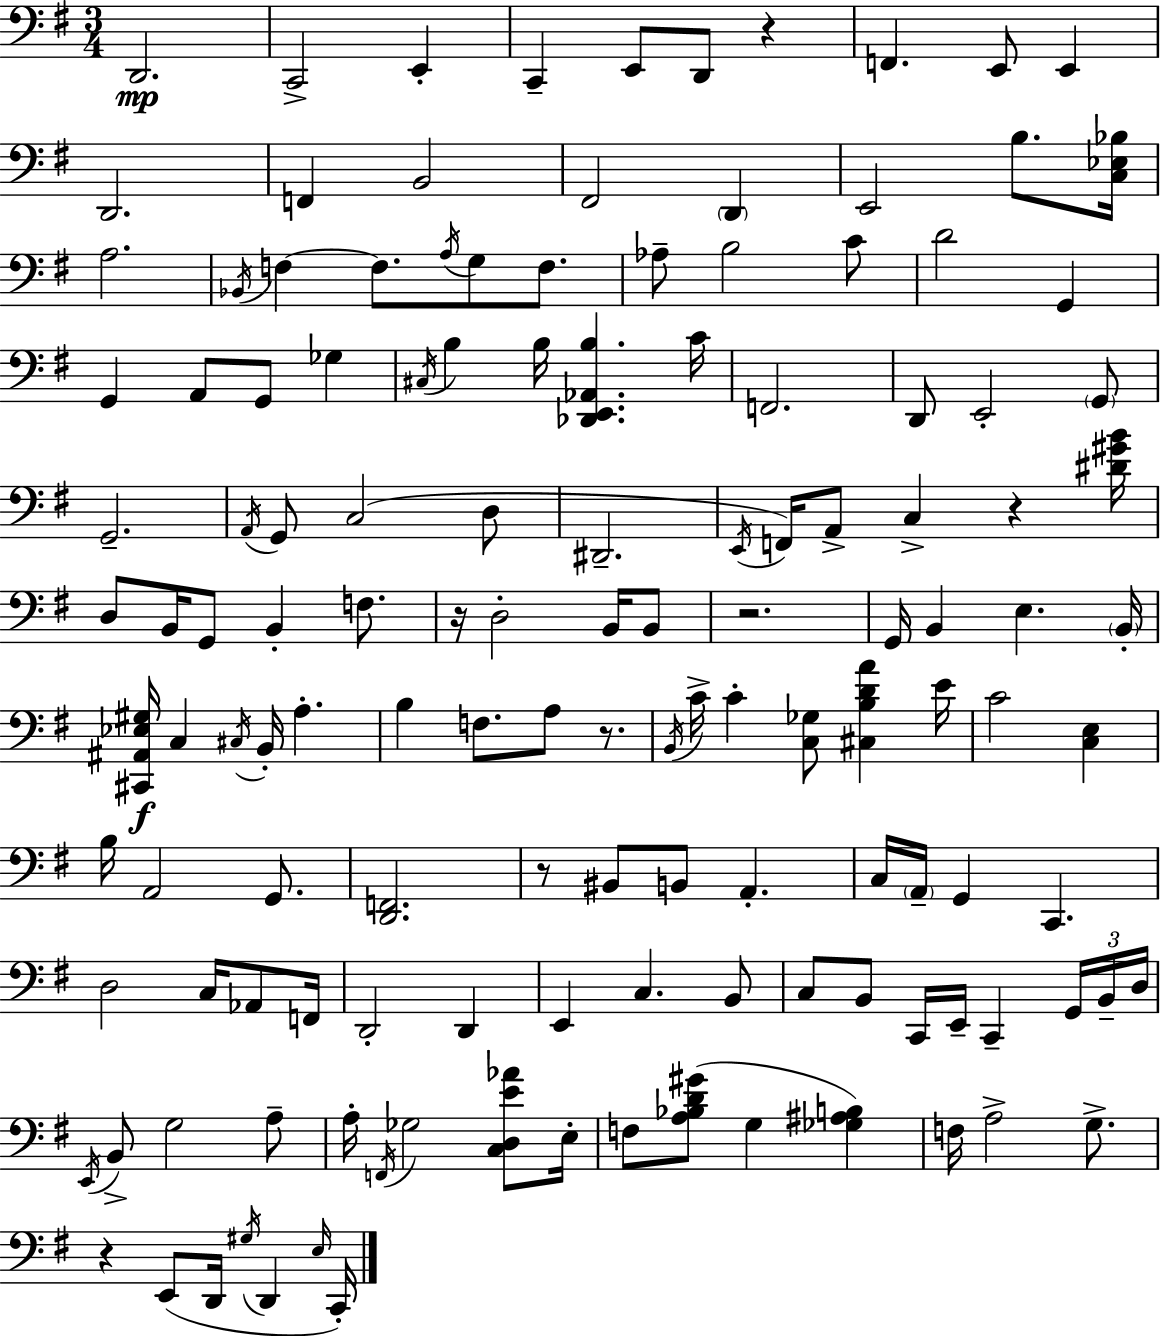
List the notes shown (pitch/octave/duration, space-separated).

D2/h. C2/h E2/q C2/q E2/e D2/e R/q F2/q. E2/e E2/q D2/h. F2/q B2/h F#2/h D2/q E2/h B3/e. [C3,Eb3,Bb3]/s A3/h. {Bb2/s} F3/q F3/e. {A3/s} G3/e F3/e. Ab3/e B3/h C4/e D4/h G2/q G2/q A2/e G2/e Gb3/q {C#3/s} B3/q B3/s [Db2,E2,Ab2,B3]/q. C4/s F2/h. D2/e E2/h G2/e G2/h. {A2/s} G2/e C3/h D3/e D#2/h. {E2/s} F2/s A2/e C3/q R/q [D#4,G#4,B4]/s D3/e B2/s G2/e B2/q F3/e. R/s D3/h B2/s B2/e R/h. G2/s B2/q E3/q. B2/s [C#2,A#2,Eb3,G#3]/s C3/q {C#3/s} B2/s A3/q. B3/q F3/e. A3/e R/e. {B2/s} C4/s C4/q [C3,Gb3]/e [C#3,B3,D4,A4]/q E4/s C4/h [C3,E3]/q B3/s A2/h G2/e. [D2,F2]/h. R/e B#2/e B2/e A2/q. C3/s A2/s G2/q C2/q. D3/h C3/s Ab2/e F2/s D2/h D2/q E2/q C3/q. B2/e C3/e B2/e C2/s E2/s C2/q 3(G2/s B2/s D3/s) {E2/s} B2/e G3/h A3/e A3/s {F2/s} Gb3/h [C3,D3,E4,Ab4]/e E3/s F3/e [A3,Bb3,D4,G#4]/e G3/q [Gb3,A#3,B3]/q F3/s A3/h G3/e. R/q E2/e D2/s {G#3/s} D2/q {E3/s} C2/s